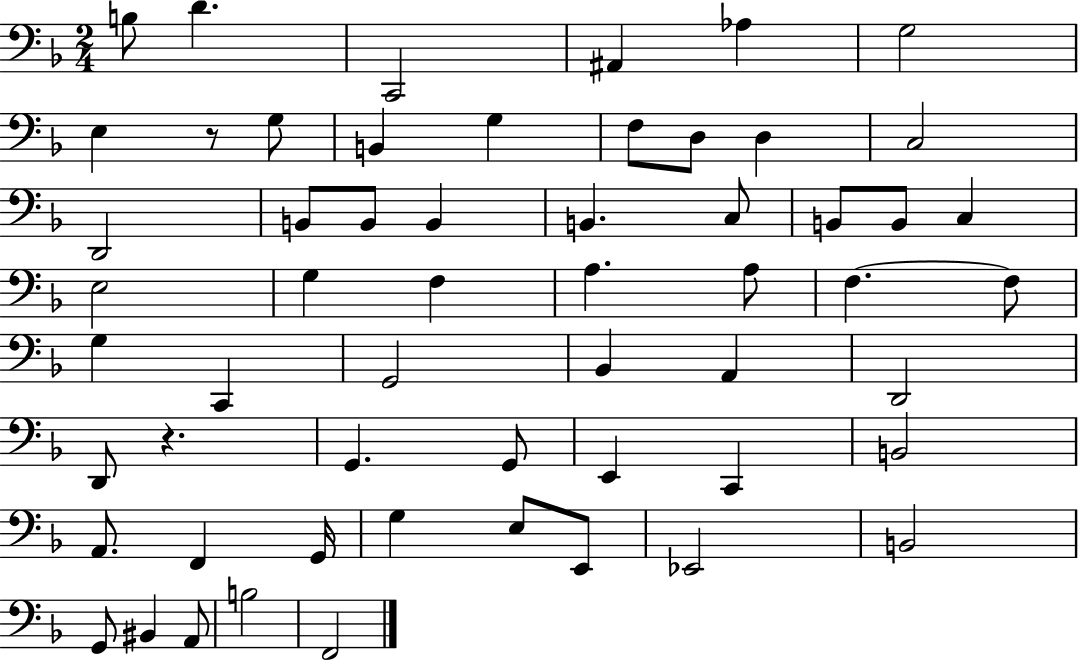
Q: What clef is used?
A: bass